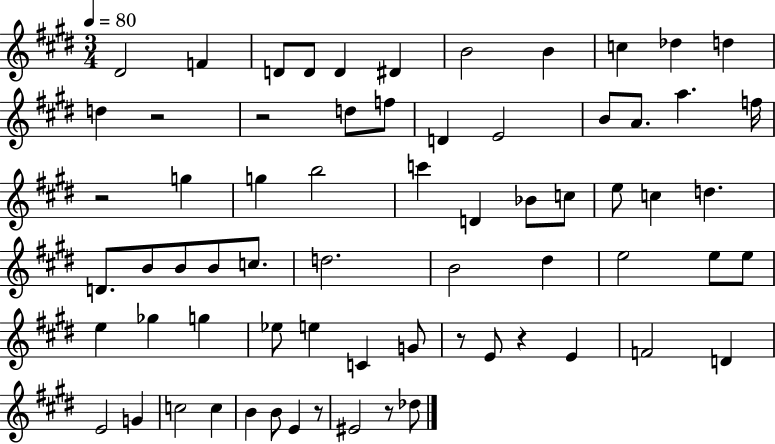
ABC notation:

X:1
T:
M:3/4
L:1/8
Q:1/4=80
K:E
D4 =F2 | =D =D =D2 ^D2 | B4 B2 | =c2 _d2 =d2 |
=d2 z4 | z4 =d =f | =D2 E4 | B A3/2 a3 =f/2 |
z4 =g2 | =g2 b4 | =c'2 =D2 _B =c | e =c2 =d3 |
=D3/2 B B B =c3/2 | =d6 | B4 d2 | e4 e e |
e2 _g2 =g2 | _e =e2 =C2 =G | z E z2 E2 | =F4 =D2 |
E4 =G2 | =c4 =c2 | B2 B E2 z | ^E4 z _d |]